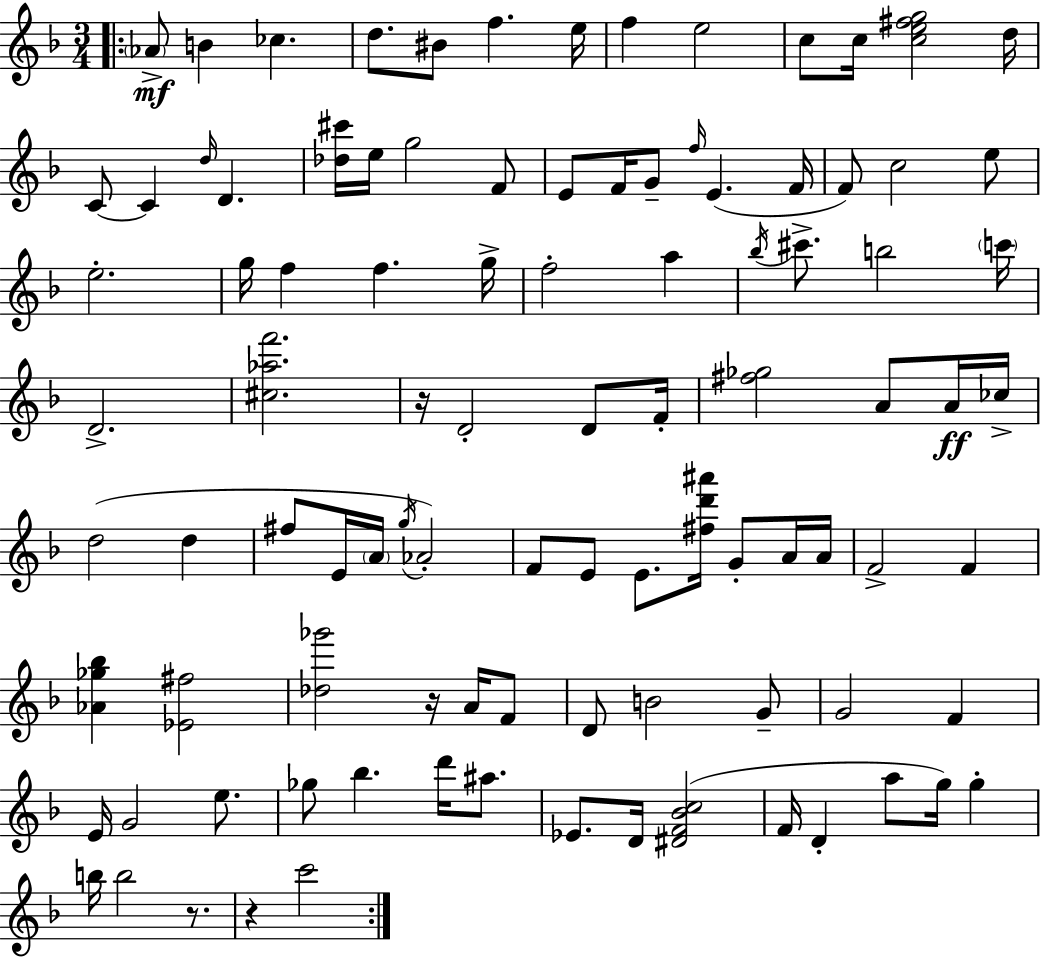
Ab4/e B4/q Cb5/q. D5/e. B#4/e F5/q. E5/s F5/q E5/h C5/e C5/s [C5,E5,F#5,G5]/h D5/s C4/e C4/q {D5/s} D4/q. [Db5,C#6]/s E5/s G5/h F4/e E4/e F4/s G4/e {F5/s} E4/q. F4/s F4/e C5/h E5/e E5/h. G5/s F5/q F5/q. G5/s F5/h A5/q {Bb5/s} C#6/e. B5/h C6/s D4/h. [C#5,Ab5,F6]/h. R/s D4/h D4/e F4/s [F#5,Gb5]/h A4/e A4/s Cb5/s D5/h D5/q F#5/e E4/s A4/s {G5/s} Ab4/h F4/e E4/e E4/e. [F#5,D6,A#6]/s G4/e A4/s A4/s F4/h F4/q [Ab4,Gb5,Bb5]/q [Eb4,F#5]/h [Db5,Gb6]/h R/s A4/s F4/e D4/e B4/h G4/e G4/h F4/q E4/s G4/h E5/e. Gb5/e Bb5/q. D6/s A#5/e. Eb4/e. D4/s [D#4,F4,Bb4,C5]/h F4/s D4/q A5/e G5/s G5/q B5/s B5/h R/e. R/q C6/h